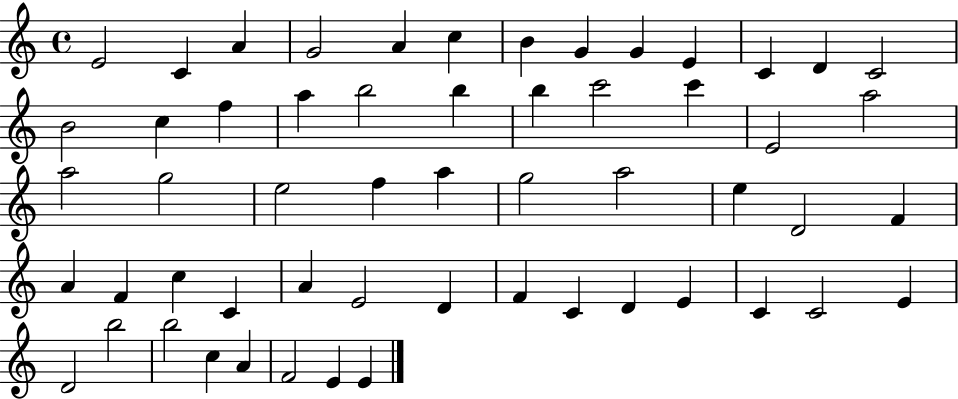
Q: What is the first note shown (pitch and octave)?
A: E4